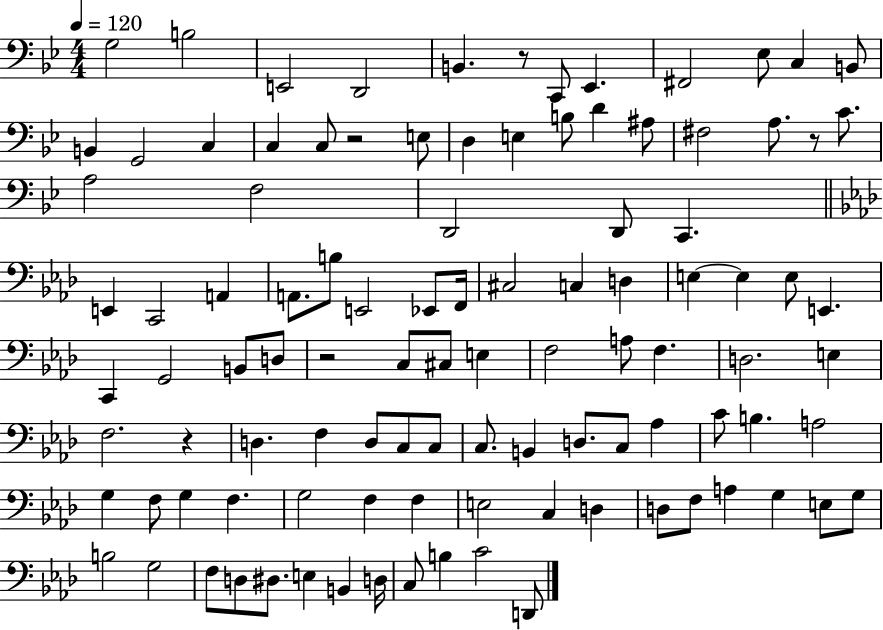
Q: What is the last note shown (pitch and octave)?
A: D2